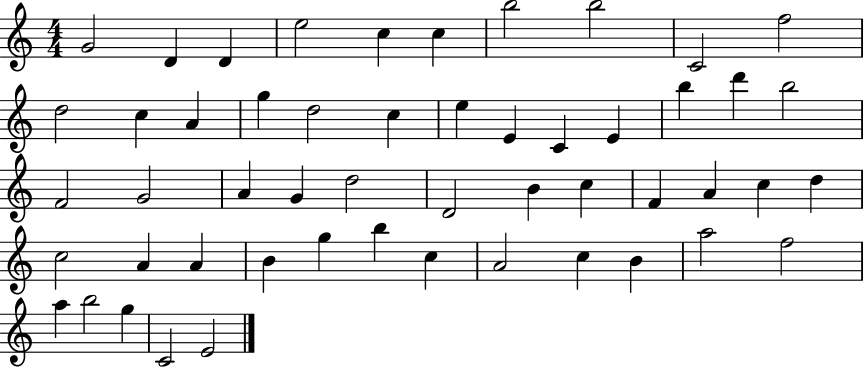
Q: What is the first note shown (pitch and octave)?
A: G4